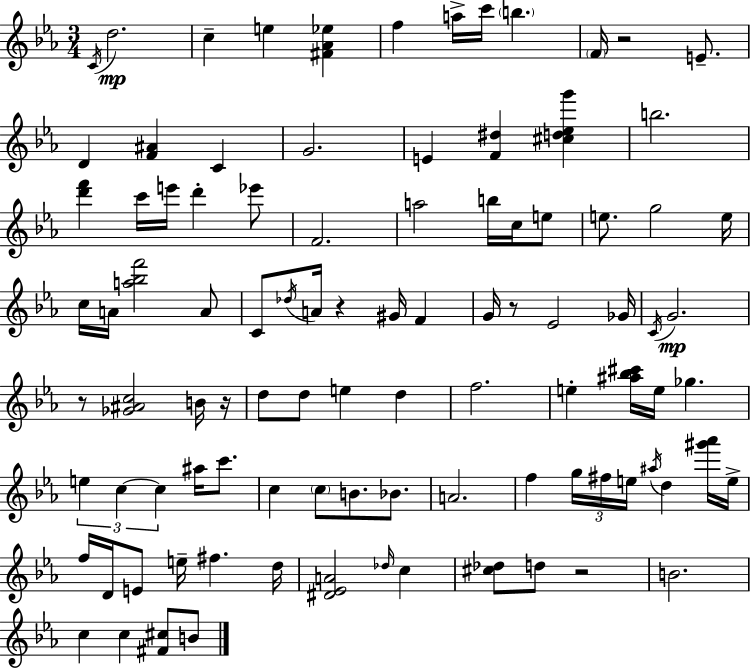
X:1
T:
M:3/4
L:1/8
K:Eb
{/C/2} !mp!d6 | !tenuto!c2 =e2 [^FA_e]2 | f2 !accent!=a/2 c'/2 =b3 | F/2 z4 !tenuto!=E3/2 |
D2 [F^A]2 C2 | G6 | =E2 [F^d]2 [^c=d_eg']2 | =b6 |
[d'f']2 c'/2 =e'/2 .d'2 _e' | F6 | =a4 =b/2 c/2 =e | =e3/2 g4 =e/2 |
c/2 =A/2 [=abf']4 =A | C {/_d/2} =A/2 z2 ^G/2 F2 | G/2 z E4 _G/2 | {/C/2} !mp!G6 |
z [_G^Ac]4 =B/2 z/2 | d d =e2 d2 | f6 | .=e2 [^ab^c']/2 =e/2 _g3 |
(3=e2 c2- c2 ^a/2 c'3/2 | c2 c =B3/2 _B3/2 | =A6 | f2 (3g/2 ^f/2 =e/2 {/^a/2} d2 [^g'_a']/2 !accent!=e/2 |
f/2 D/2 =E !tenuto!=e/2 ^f3 d/2 | [^DE=A]4 {_d/2} c2 | [^c_d] =d z4 | =B6 |
c2 c2 [^F^c] =B |]